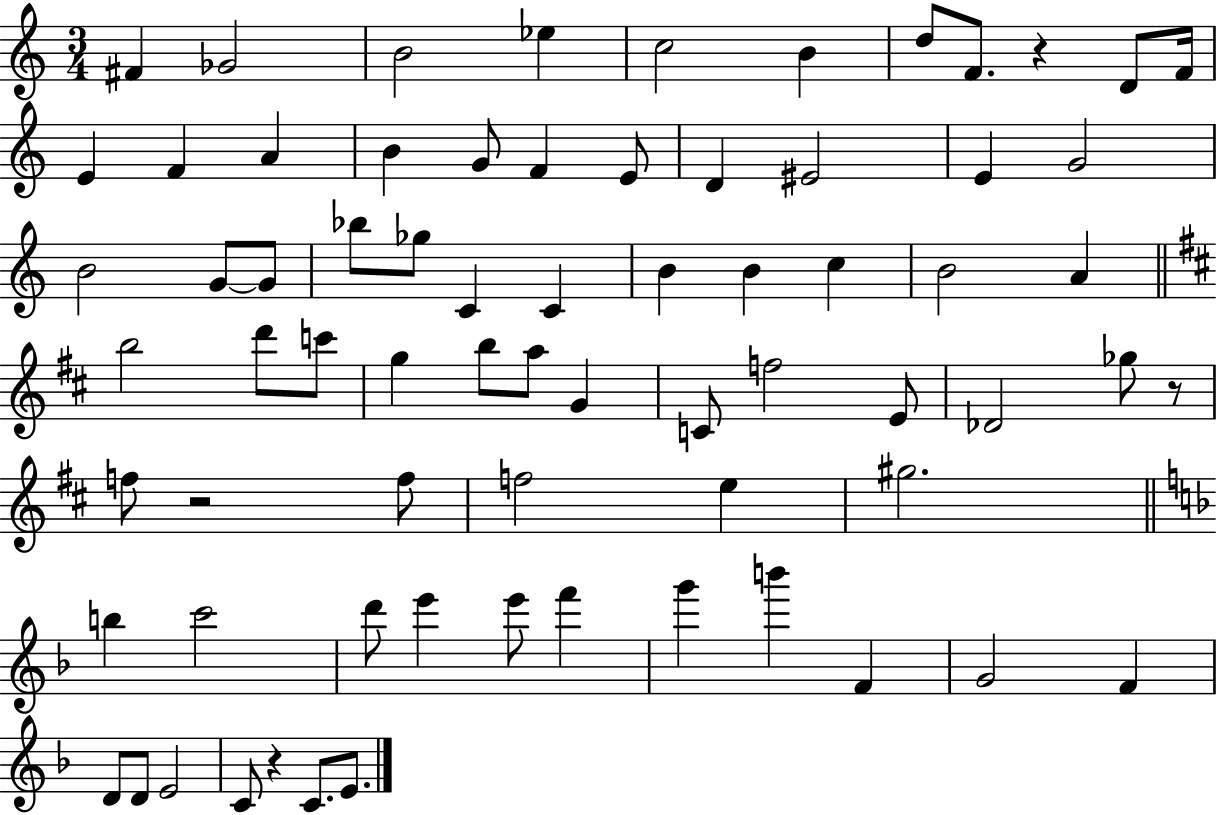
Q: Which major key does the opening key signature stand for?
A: C major